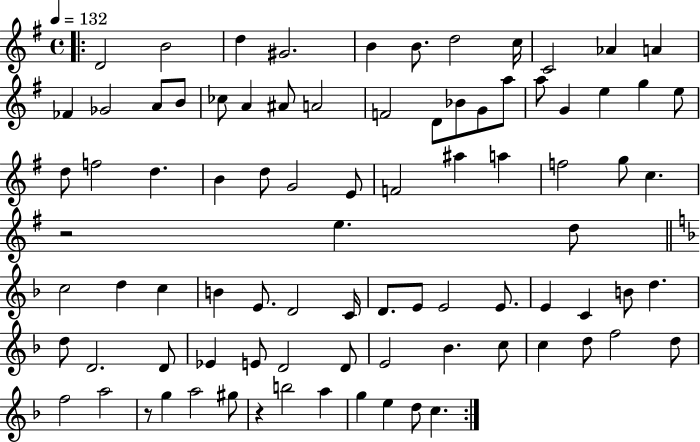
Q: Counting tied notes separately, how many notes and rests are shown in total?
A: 87